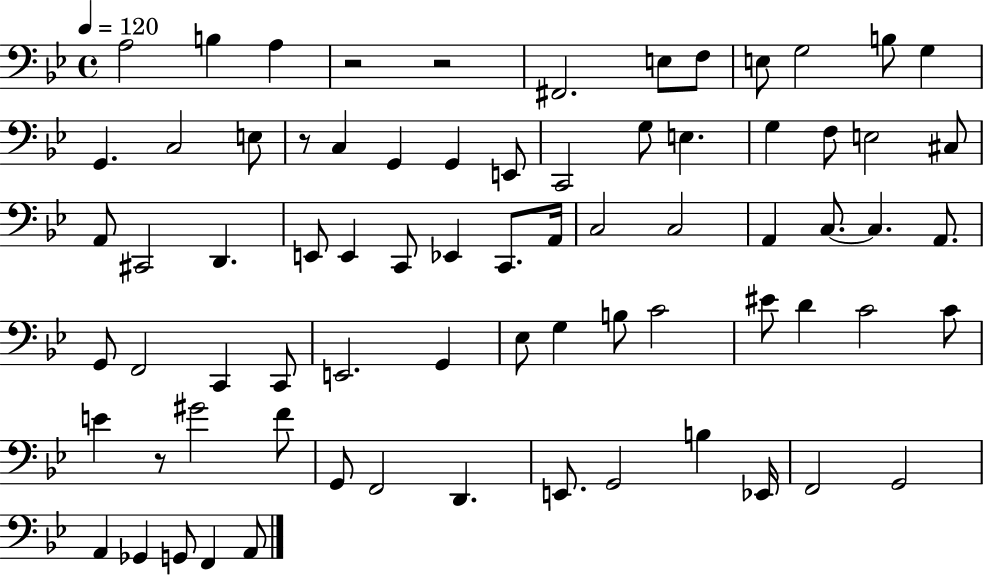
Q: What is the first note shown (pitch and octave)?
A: A3